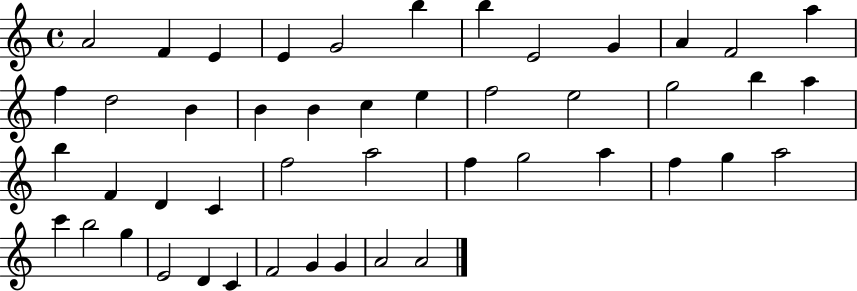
A4/h F4/q E4/q E4/q G4/h B5/q B5/q E4/h G4/q A4/q F4/h A5/q F5/q D5/h B4/q B4/q B4/q C5/q E5/q F5/h E5/h G5/h B5/q A5/q B5/q F4/q D4/q C4/q F5/h A5/h F5/q G5/h A5/q F5/q G5/q A5/h C6/q B5/h G5/q E4/h D4/q C4/q F4/h G4/q G4/q A4/h A4/h